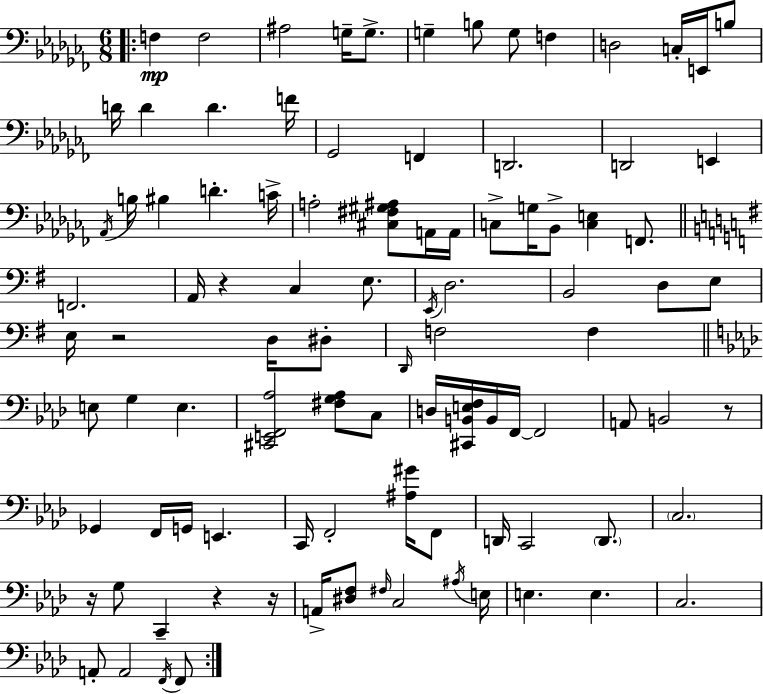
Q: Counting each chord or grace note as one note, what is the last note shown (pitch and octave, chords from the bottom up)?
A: F2